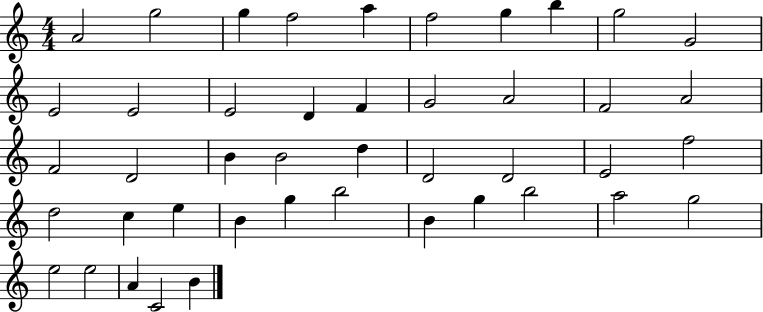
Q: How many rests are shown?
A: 0